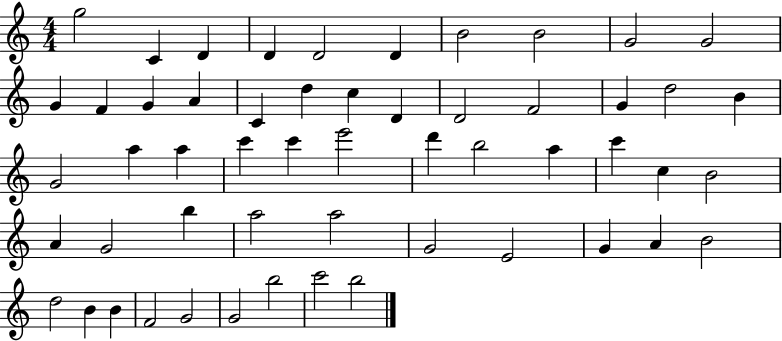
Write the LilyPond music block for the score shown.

{
  \clef treble
  \numericTimeSignature
  \time 4/4
  \key c \major
  g''2 c'4 d'4 | d'4 d'2 d'4 | b'2 b'2 | g'2 g'2 | \break g'4 f'4 g'4 a'4 | c'4 d''4 c''4 d'4 | d'2 f'2 | g'4 d''2 b'4 | \break g'2 a''4 a''4 | c'''4 c'''4 e'''2 | d'''4 b''2 a''4 | c'''4 c''4 b'2 | \break a'4 g'2 b''4 | a''2 a''2 | g'2 e'2 | g'4 a'4 b'2 | \break d''2 b'4 b'4 | f'2 g'2 | g'2 b''2 | c'''2 b''2 | \break \bar "|."
}